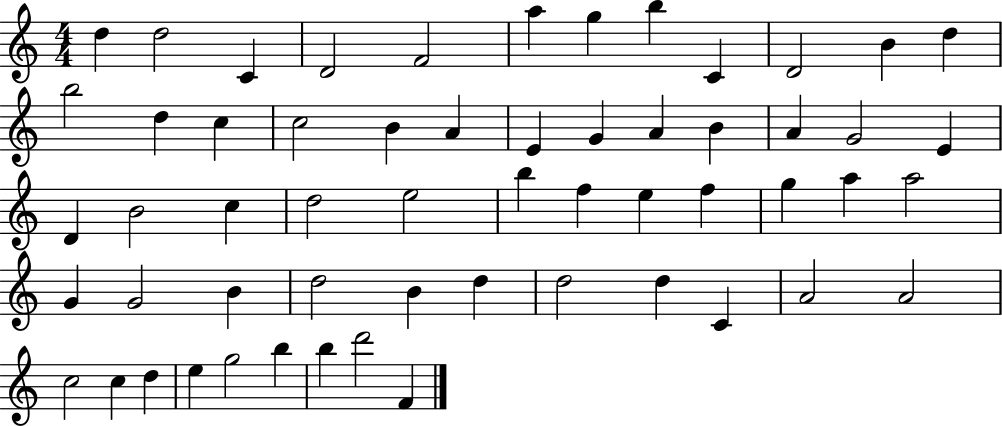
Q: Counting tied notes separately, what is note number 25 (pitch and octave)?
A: E4